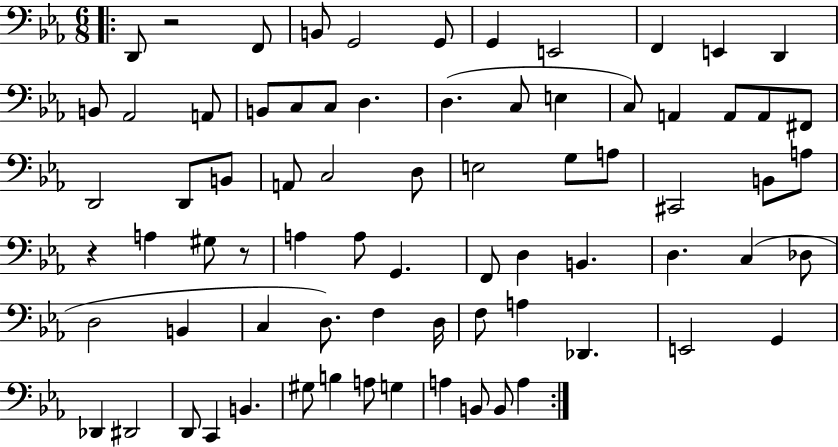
X:1
T:
M:6/8
L:1/8
K:Eb clef=bass
|: D,, z4 F,, | =B,, G,,4 G,, | G,,2 =E,,4 | F,,2 =E,,2 D,,2 |
=B,, A,,4 =A,, | =B,, C, C, D,3 | (D,3 C, =E,2 | C,) =A,,2 =A,, =A,, ^F,, |
D,,4 D,, =B,, | =A,, C,4 D, | =E,4 G, =A, | ^C,,4 =B,, =A, |
z2 =A,2 ^G, z | =A,2 =A, G,,3 | F,, D,2 =B,,3 | D,3 (C,2 _D, |
D,4 =B,,2 | C,2 D,3/2) F,2 D,/2 | F, =A,2 _D,,3 | =E,,4 G,,2 |
_D,,2 ^D,,4 | D,, C,,2 =B,,3 | ^G, =B,2 =A, =G,2 | =A,2 =B,, =B,, =A,2 :|